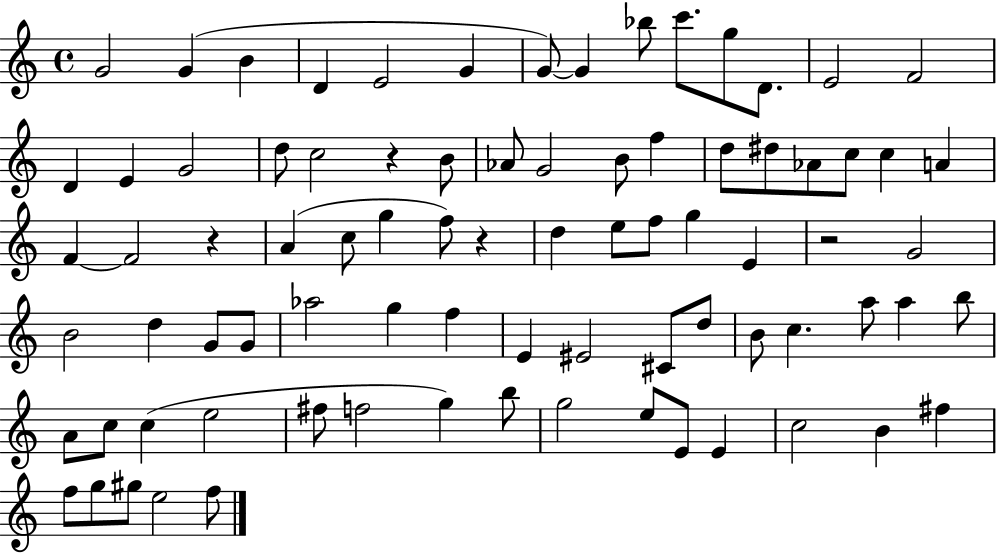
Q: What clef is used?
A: treble